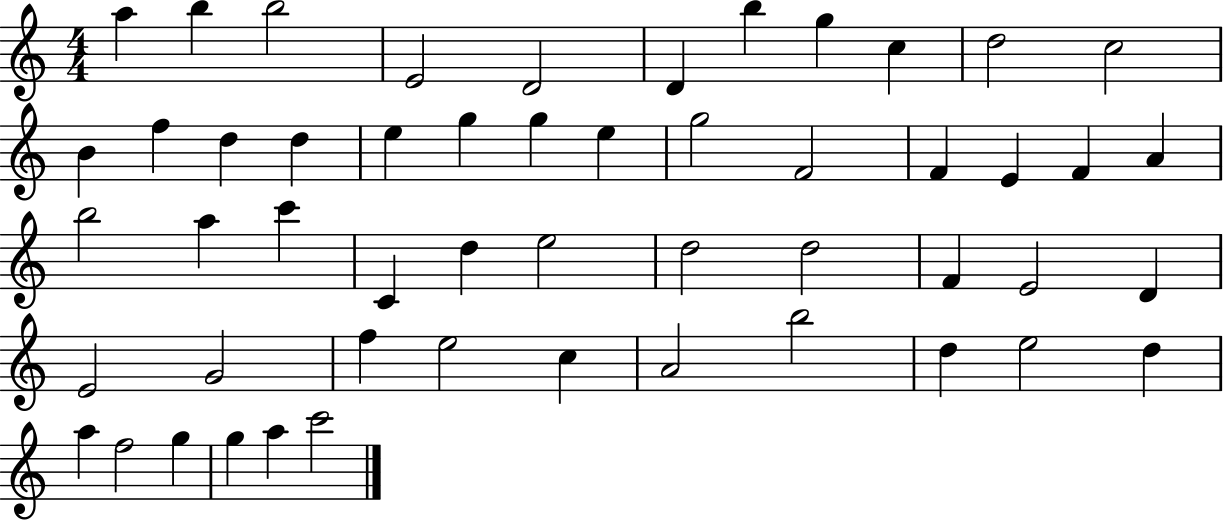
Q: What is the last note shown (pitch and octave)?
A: C6